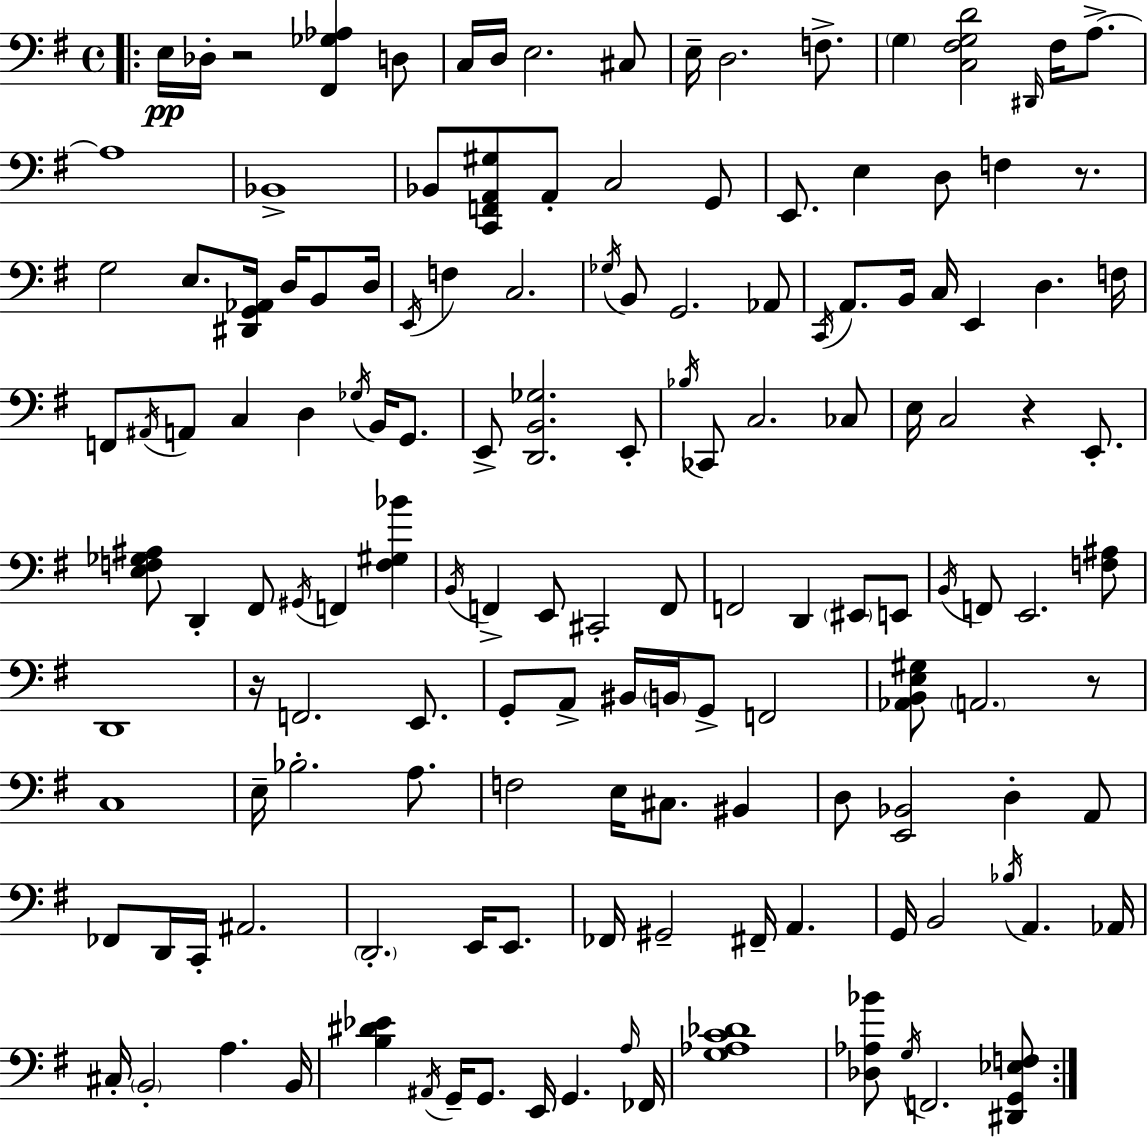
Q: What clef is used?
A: bass